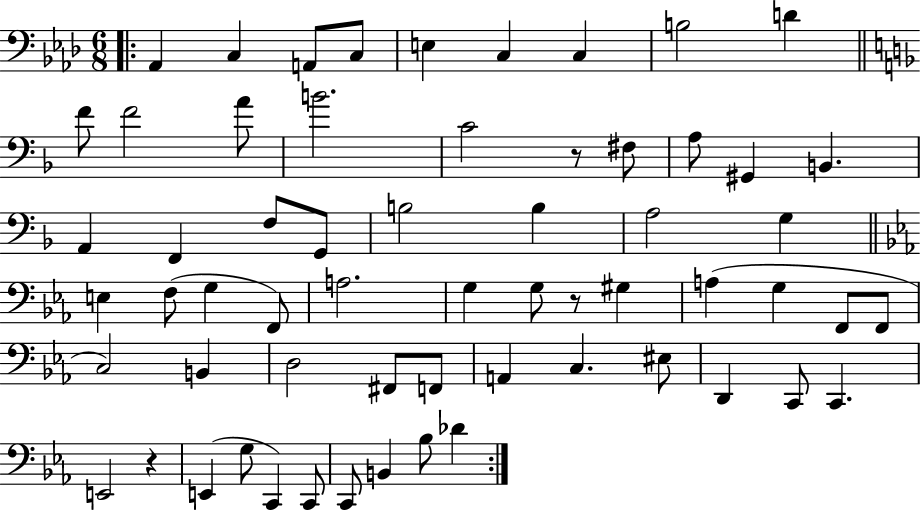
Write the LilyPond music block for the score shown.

{
  \clef bass
  \numericTimeSignature
  \time 6/8
  \key aes \major
  \repeat volta 2 { \bar ".|:" aes,4 c4 a,8 c8 | e4 c4 c4 | b2 d'4 | \bar "||" \break \key f \major f'8 f'2 a'8 | b'2. | c'2 r8 fis8 | a8 gis,4 b,4. | \break a,4 f,4 f8 g,8 | b2 b4 | a2 g4 | \bar "||" \break \key ees \major e4 f8( g4 f,8) | a2. | g4 g8 r8 gis4 | a4( g4 f,8 f,8 | \break c2) b,4 | d2 fis,8 f,8 | a,4 c4. eis8 | d,4 c,8 c,4. | \break e,2 r4 | e,4( g8 c,4) c,8 | c,8 b,4 bes8 des'4 | }
}